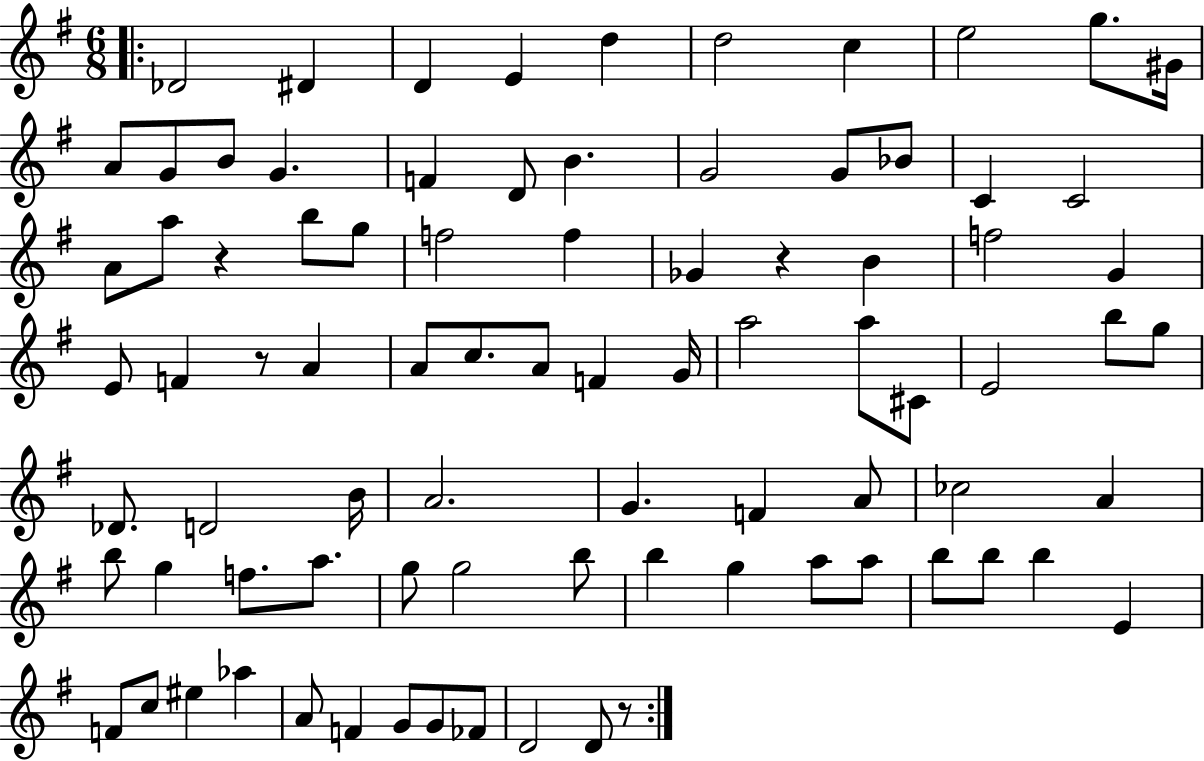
Db4/h D#4/q D4/q E4/q D5/q D5/h C5/q E5/h G5/e. G#4/s A4/e G4/e B4/e G4/q. F4/q D4/e B4/q. G4/h G4/e Bb4/e C4/q C4/h A4/e A5/e R/q B5/e G5/e F5/h F5/q Gb4/q R/q B4/q F5/h G4/q E4/e F4/q R/e A4/q A4/e C5/e. A4/e F4/q G4/s A5/h A5/e C#4/e E4/h B5/e G5/e Db4/e. D4/h B4/s A4/h. G4/q. F4/q A4/e Cb5/h A4/q B5/e G5/q F5/e. A5/e. G5/e G5/h B5/e B5/q G5/q A5/e A5/e B5/e B5/e B5/q E4/q F4/e C5/e E#5/q Ab5/q A4/e F4/q G4/e G4/e Fb4/e D4/h D4/e R/e